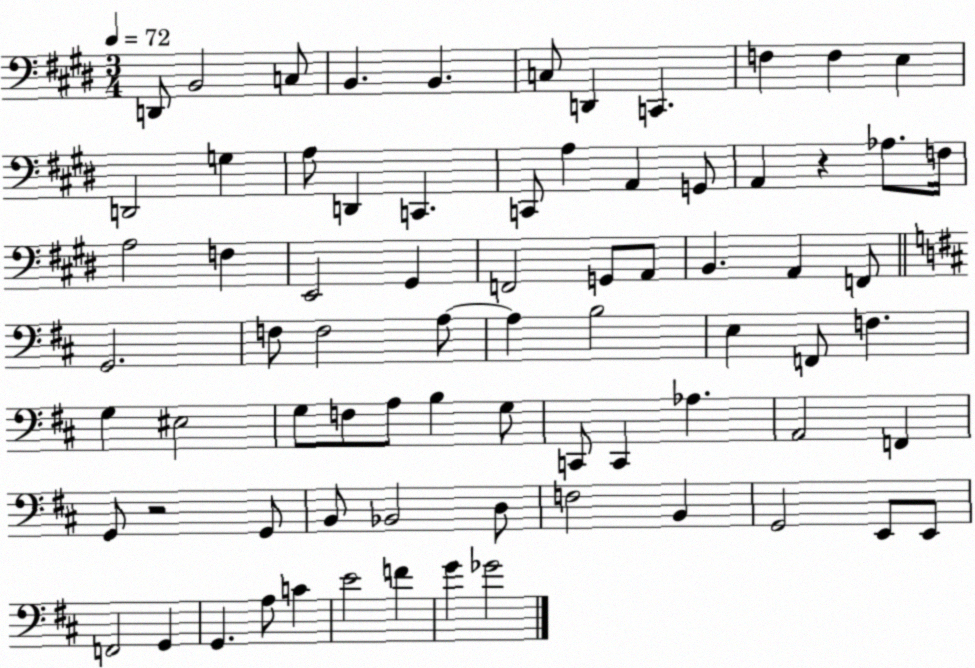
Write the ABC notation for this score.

X:1
T:
M:3/4
L:1/8
Q:1/4=72
K:E clef=bass
=D,, B,,4 =C, | B,,3 B,,3 | =C, =D,,2 =C,,3 | =F,2 =F,2 E,2 |
=D,,4 =G,2 | A, =D,,2 =C,,3 | =C,, A,2 A,,2 =G,, | A,,2 z2 _A,3/2 =F,/2 |
A,4 =F,2 | E,,4 G,,2 | =F,,4 =G,, A,, | B,,3 A,,2 =F,, ||
K:D clef=bass
G,,6 | =F, =F,4 A,- | A,2 B,4 | E,2 =F,, =F,3 |
G,2 ^E,4 | G, =F, A, B,2 G, | =C,, =C,,2 _A,3 | A,,4 =F,,2 |
G,, z4 G,, | B,, _B,,4 D, | =F,4 B,,2 | G,,4 E,, E,, |
=F,,4 G,,2 | G,,3 A, =C2 | E4 =F2 | G2 _G4 |]